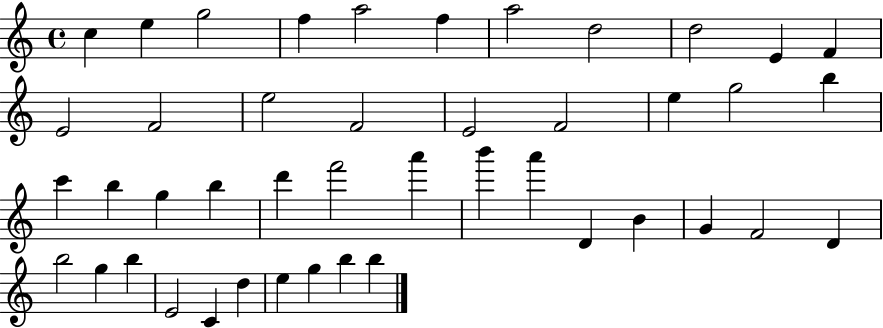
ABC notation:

X:1
T:
M:C
L:1/8
K:C
c2 e2 g4 | f2 a4 f2 | a4 d4 | d4 E2 F2 |
E4 F4 | e4 F4 | E4 F4 | e2 g4 b2 |
c'2 b2 g2 b2 | d'2 f'4 a'2 | b'2 a'2 D2 B2 | G2 F4 D2 |
b4 g2 b2 | E4 C2 d2 | e2 g2 b2 b2 |]